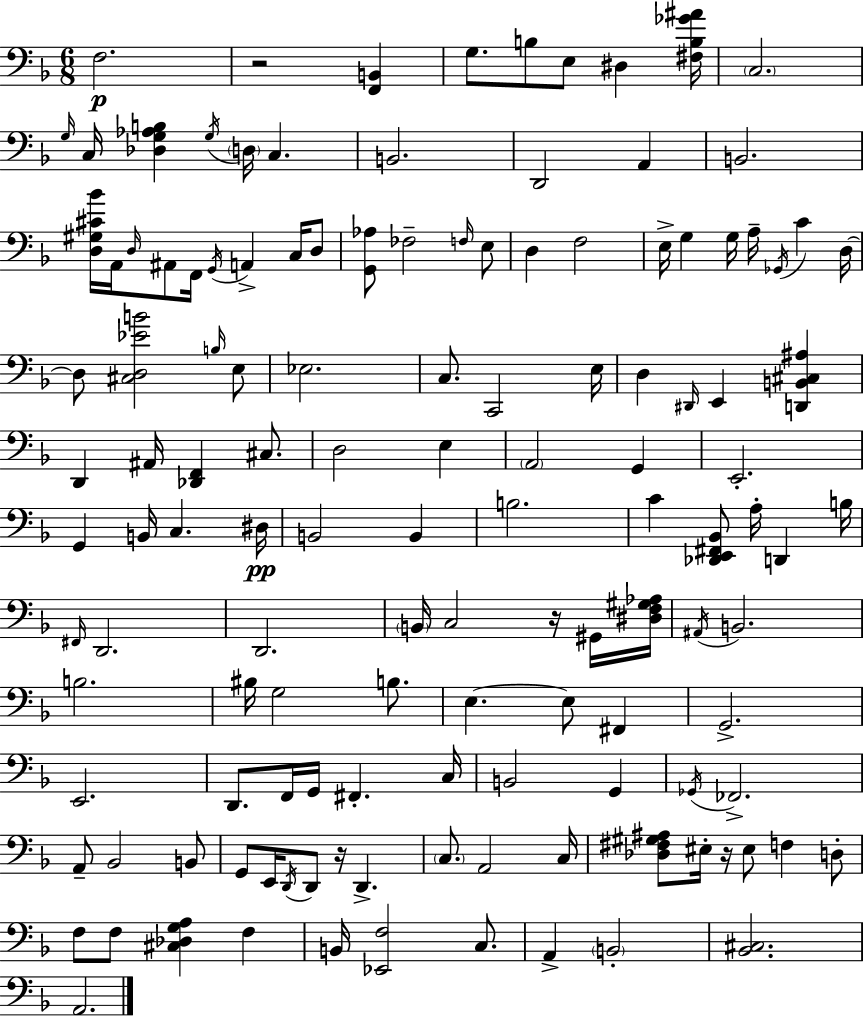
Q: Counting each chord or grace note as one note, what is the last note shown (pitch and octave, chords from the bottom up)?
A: A2